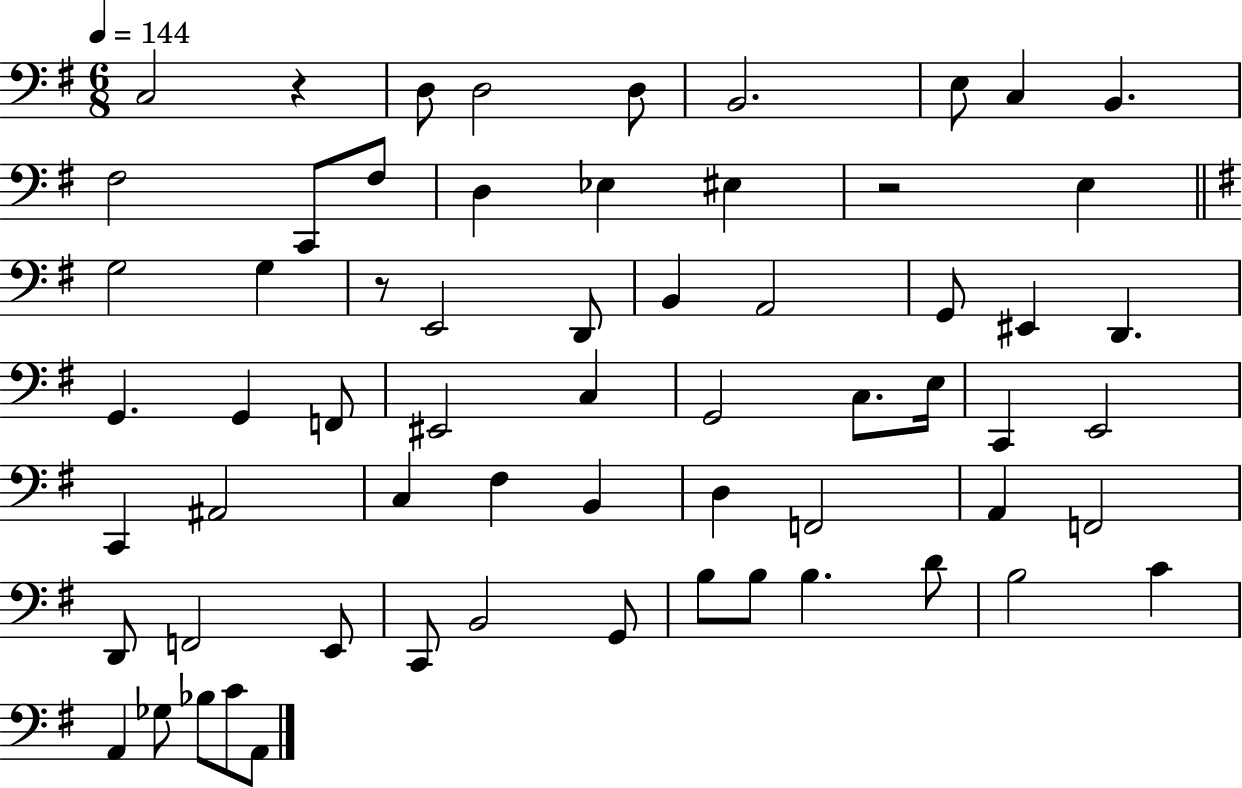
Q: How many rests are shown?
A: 3